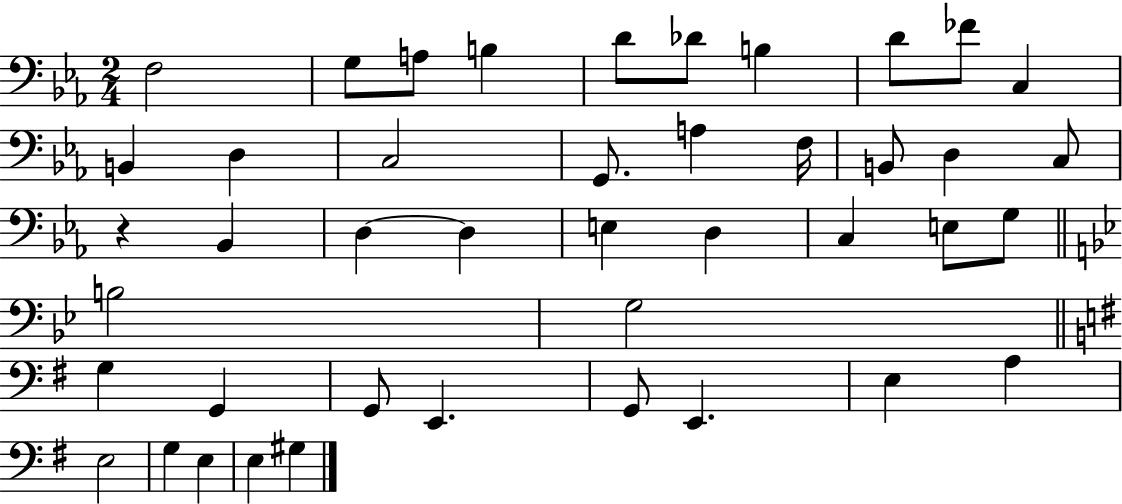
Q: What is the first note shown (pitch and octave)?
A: F3